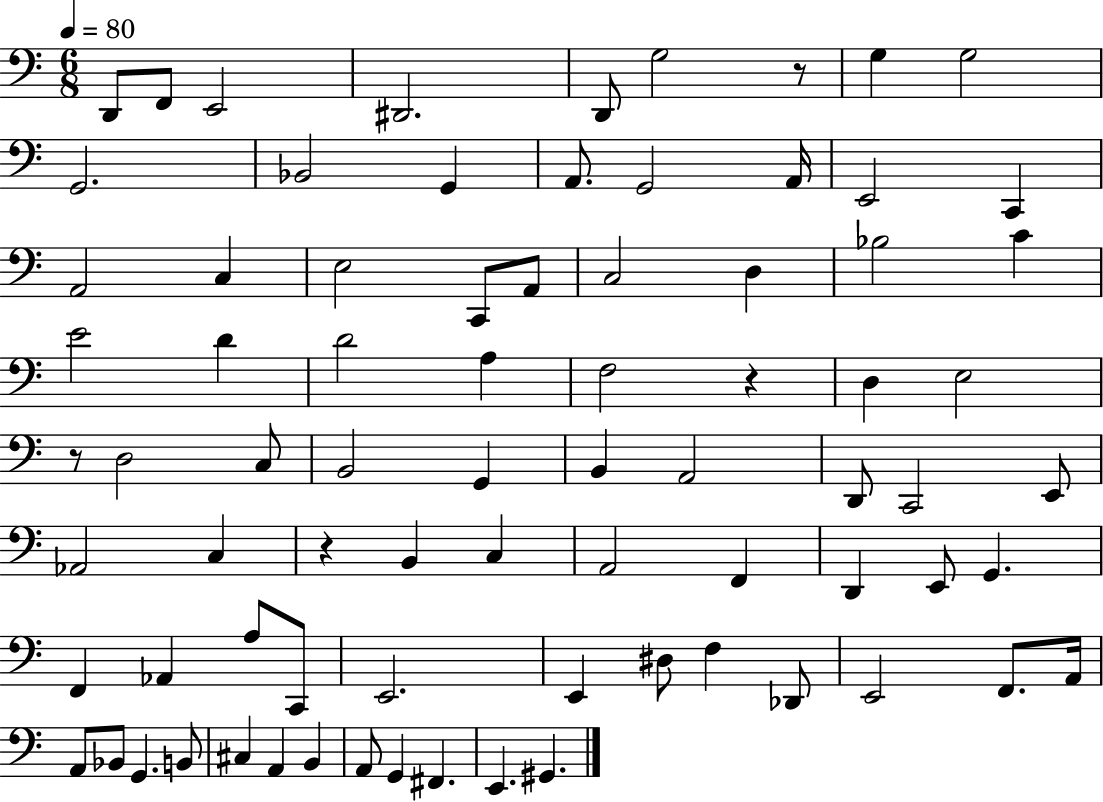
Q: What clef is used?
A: bass